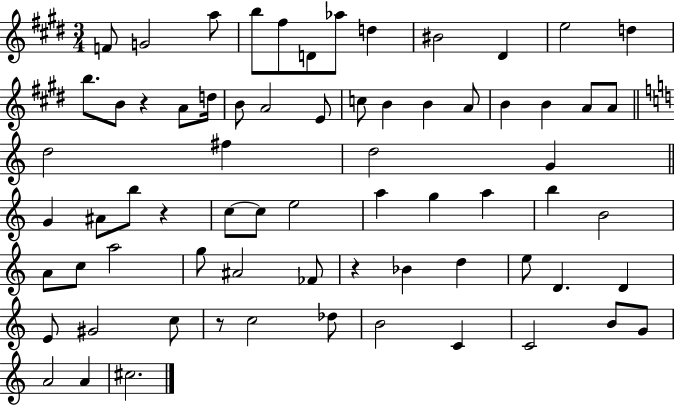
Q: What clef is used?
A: treble